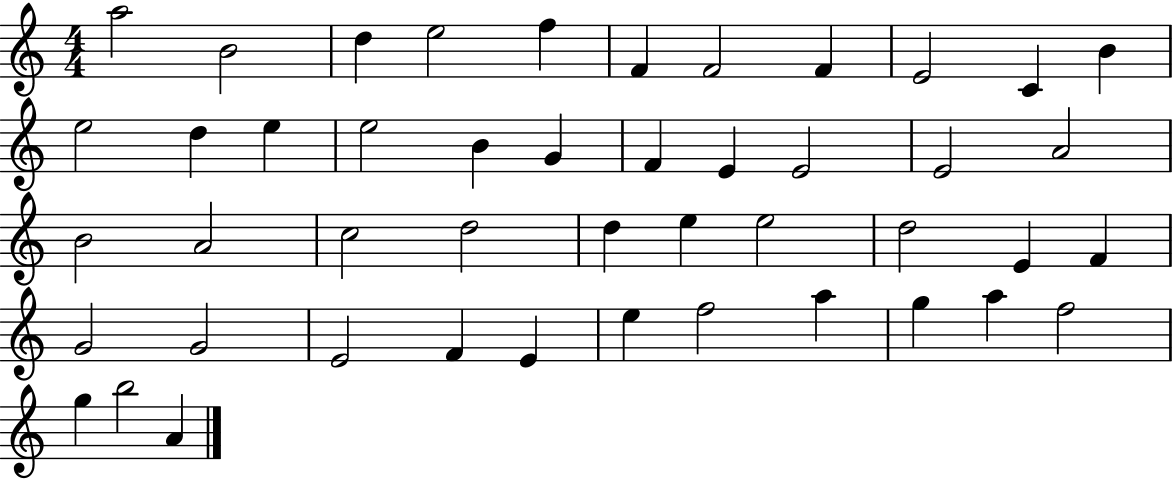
{
  \clef treble
  \numericTimeSignature
  \time 4/4
  \key c \major
  a''2 b'2 | d''4 e''2 f''4 | f'4 f'2 f'4 | e'2 c'4 b'4 | \break e''2 d''4 e''4 | e''2 b'4 g'4 | f'4 e'4 e'2 | e'2 a'2 | \break b'2 a'2 | c''2 d''2 | d''4 e''4 e''2 | d''2 e'4 f'4 | \break g'2 g'2 | e'2 f'4 e'4 | e''4 f''2 a''4 | g''4 a''4 f''2 | \break g''4 b''2 a'4 | \bar "|."
}